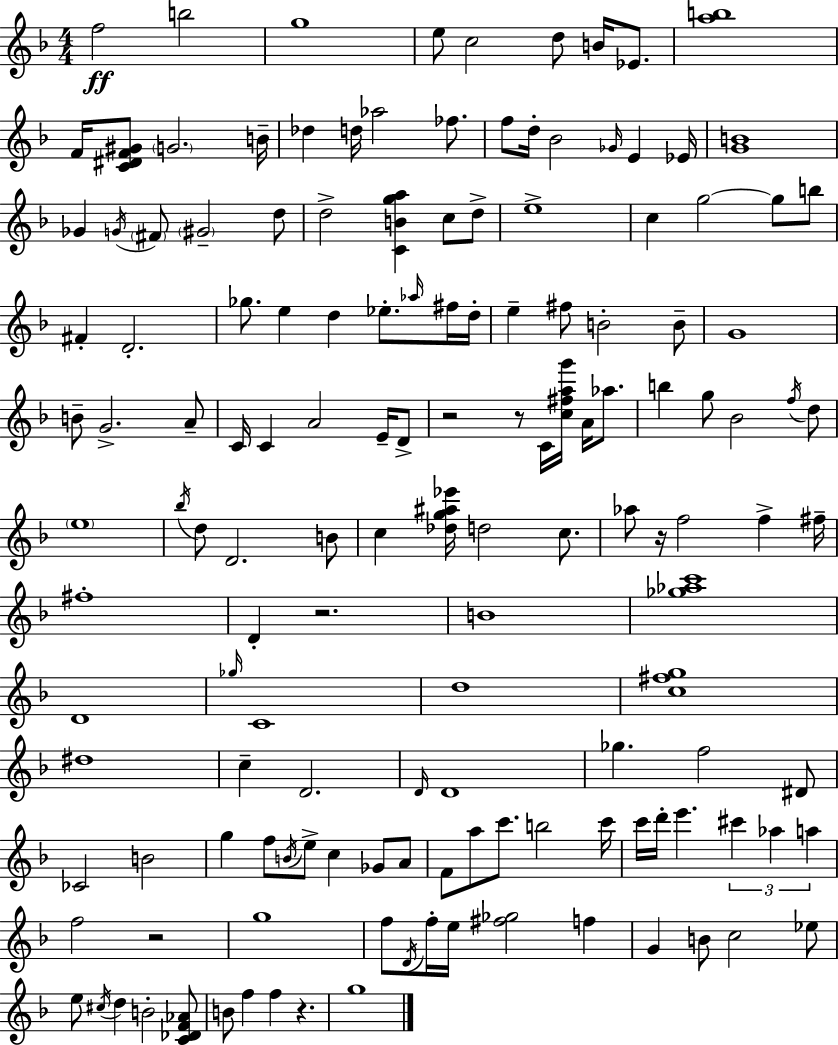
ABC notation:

X:1
T:
M:4/4
L:1/8
K:F
!ff!f4 =b4 | g8 | e c4 d =B/2 _E3/2 | [a=b]8 |
F/2 [C^DF^G] =G6 !tenuto!=B/2 | _d2 =d/2 _a4 _f3/2 | f .d/2 B4 {_G/2} E2 _E/2 | [G=B]8 |
_G2 {/=G/2} ^F !tenuto!^G4 d | !accent!d4 [C=Bga]2 c !accent!d | !accent!e8 | c2 g4- g =b |
.^F2 .D6 | _g3/2 e2 d2 ._e3/2 {_a/2} ^f/2 .d/2 | !tenuto!e2 ^f .=B4 !tenuto!=B | G8 |
!tenuto!=B !accent!G6 !tenuto!A | C/2 C2 A4 !tenuto!E/2 !accent!D | z4 z C/2 [c^fag']/2 A/2 _a3/2 | =b2 g _B4 {/f/2} d |
e8 | {/b/2} d D6 =B | c2 [_dg^a_e']/2 =d4 c3/2 | _a z/2 f4 !accent!f2 !tenuto!^f/2 |
.^f8 | .D2 z6 | =B8 | [_g_ac']8 |
D8 | {_g/2} C8 | d8 | [c^fg]8 |
^d8 | !tenuto!c2 D6 | {D/2} D8 | _g3 f4 ^D |
_C4 =B4 | g2 f {/=B/2} !accent!e c2 _G A | F a c'3/2 =b4 c'/2 | c'/2 .d'/2 e'3 (3^c'2 _a2 =a2 |
f4 z4 | g8 | f {/D/2} .f/2 e/2 [^f_g]4 =f2 | G2 =B c4 _e |
e {/^c/2} d2 .=B4 [=C_DF_A] | =B f2 f2 z3 | g8 |]